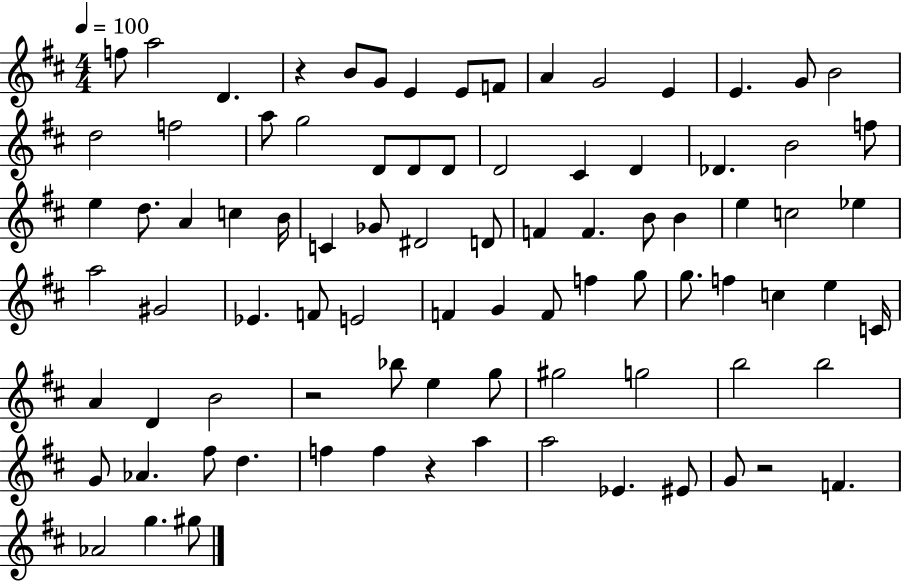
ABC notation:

X:1
T:
M:4/4
L:1/8
Q:1/4=100
K:D
=f a4 D3 | z2 B G E2 E =F | A2 G4 E2 | E3 G B4 |
d4 =f4 | a g4 D D D | D4 C2 D2 | _D3 B4 =f |
e2 d3/2 A2 =c2 B/2 | =C2 _G ^D4 =D | =F2 =F3 B B2 | e2 =c4 _e2 |
a4 ^G4 | _E3 =F =E4 | =F2 G2 =F =f2 g | g3/2 =f2 =c2 e2 =C/2 |
A2 D2 B4 | z4 _b e2 g | ^g4 =g4 | b4 b4 |
G _A3 f d3 | =f2 =f2 z2 a2 | a4 _E3 ^E | G z4 =F3 |
_A4 g3 ^g |]